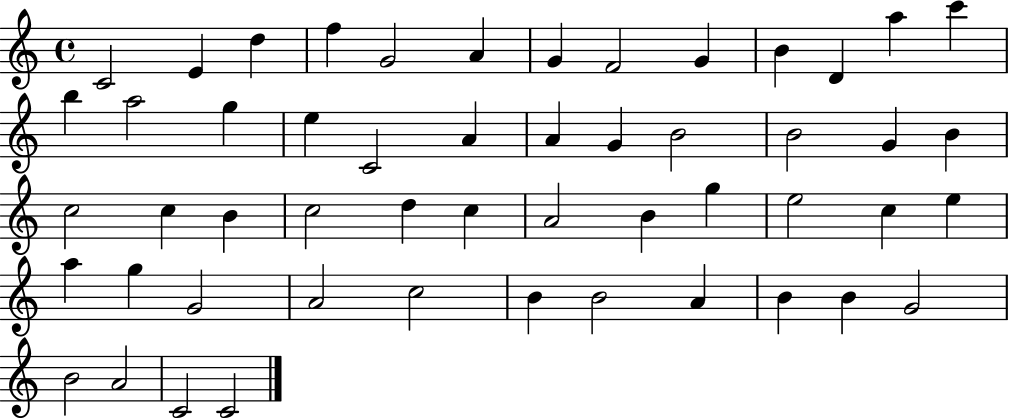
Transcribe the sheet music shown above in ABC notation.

X:1
T:
M:C
L:1/8
K:C
C4 E2 d2 | f2 G4 A2 | G2 F4 G2 | B2 D2 a2 c'2 |
b2 a4 g2 | e2 C4 A2 | A2 G2 B4 | B4 G2 B2 |
c4 c2 B2 | c4 d2 c2 | A4 B2 g2 | e4 c2 e2 |
a2 g2 G4 | A4 c4 | B2 B4 A2 | B2 B2 G4 |
B4 A4 | C4 C4 |]